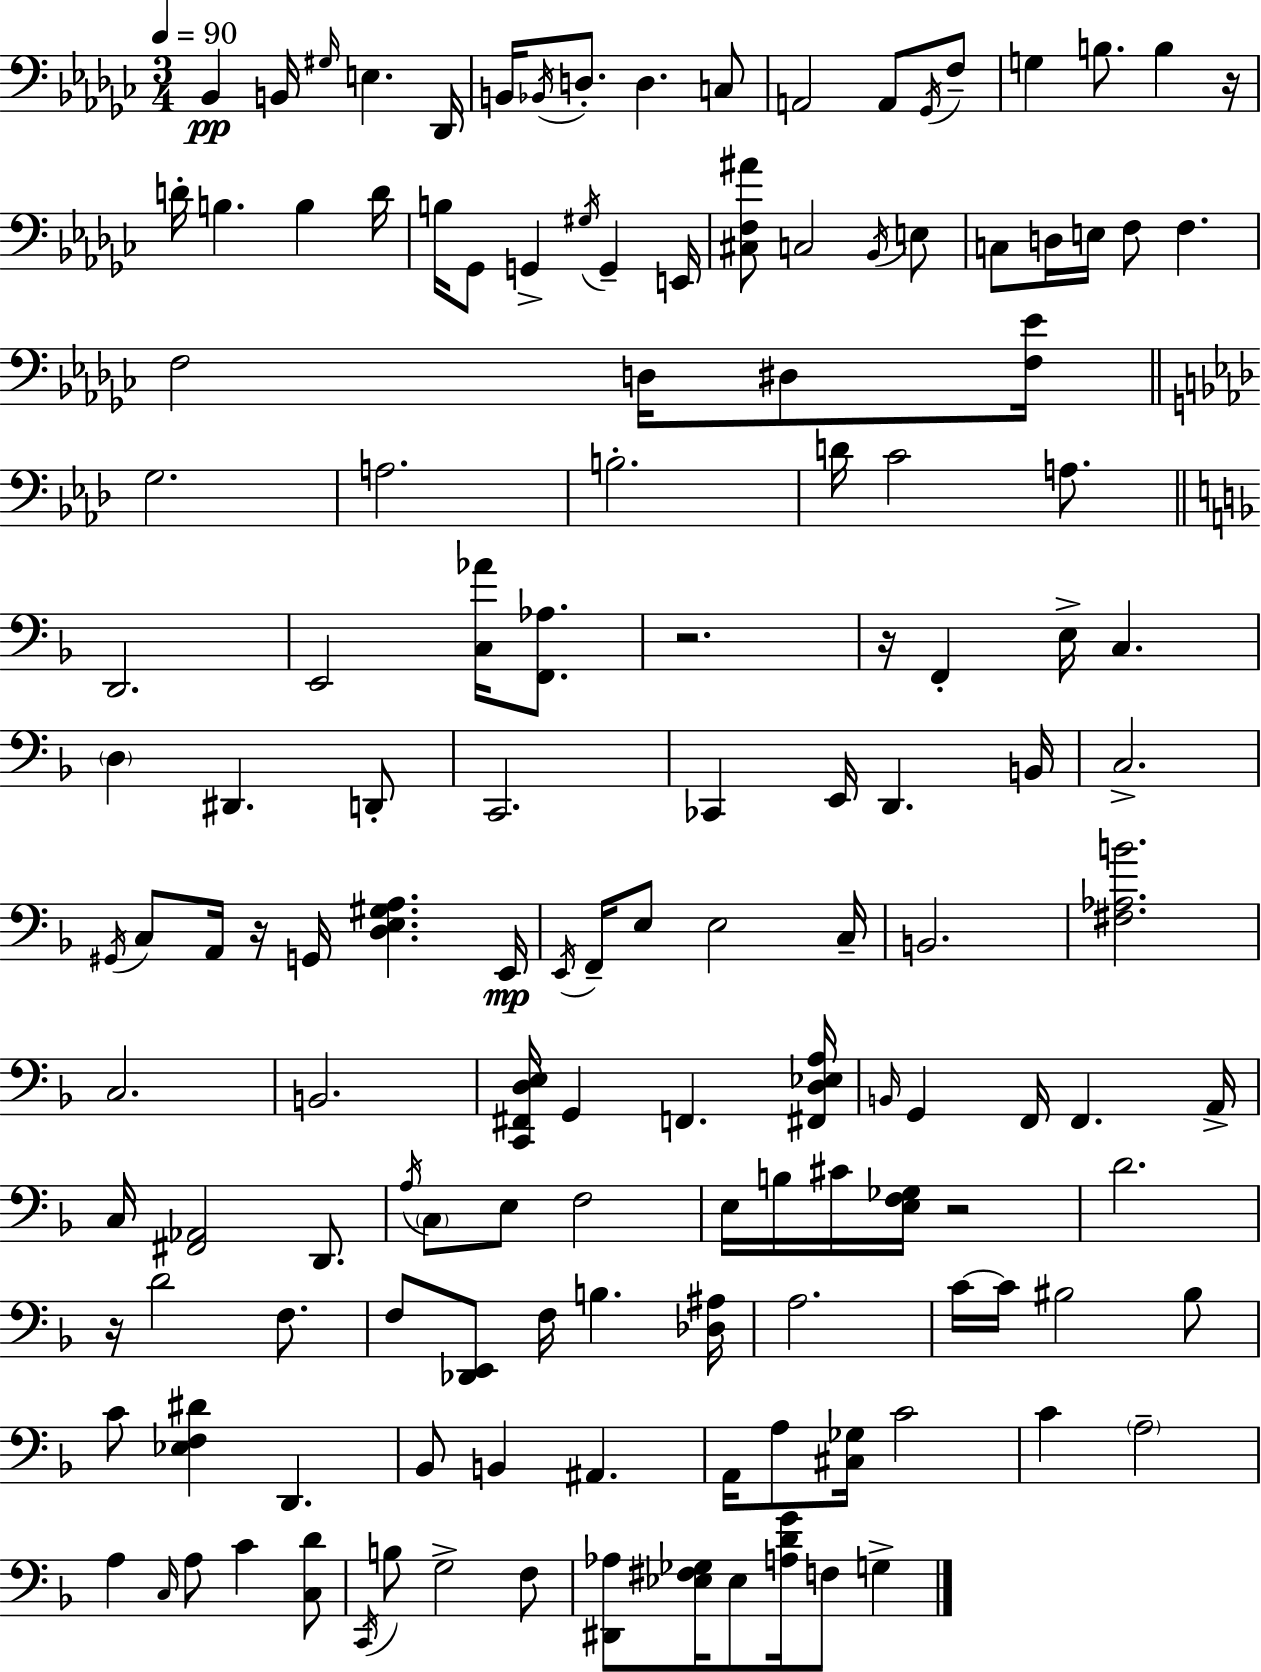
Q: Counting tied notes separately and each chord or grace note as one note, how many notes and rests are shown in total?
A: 143